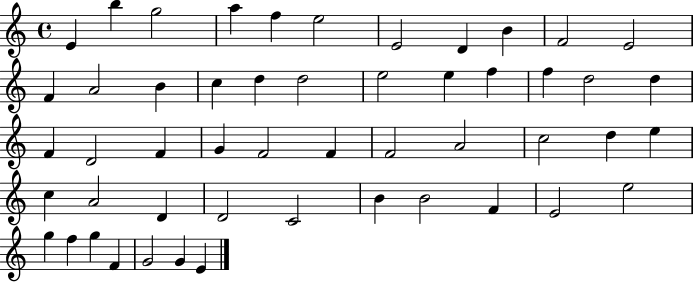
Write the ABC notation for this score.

X:1
T:
M:C
L:1/8
K:C
E2 b2 g4 | a2 f2 e4 | E4 D2 B2 | F4 E4 |
F2 A4 B2 | c2 d2 d4 | e4 e2 f2 | f2 d4 d2 |
F2 D4 F2 | G2 F4 F2 | F4 A4 | c4 d2 e2 |
c2 A4 D2 | D4 C4 | B2 B4 F2 | E4 e4 |
g2 f2 g2 F2 | G4 G2 E2 |]